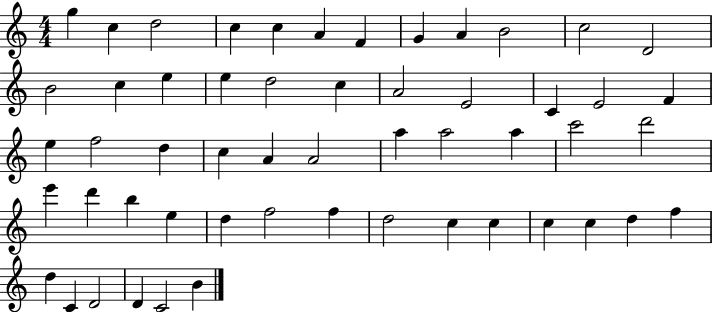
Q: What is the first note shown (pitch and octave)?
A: G5